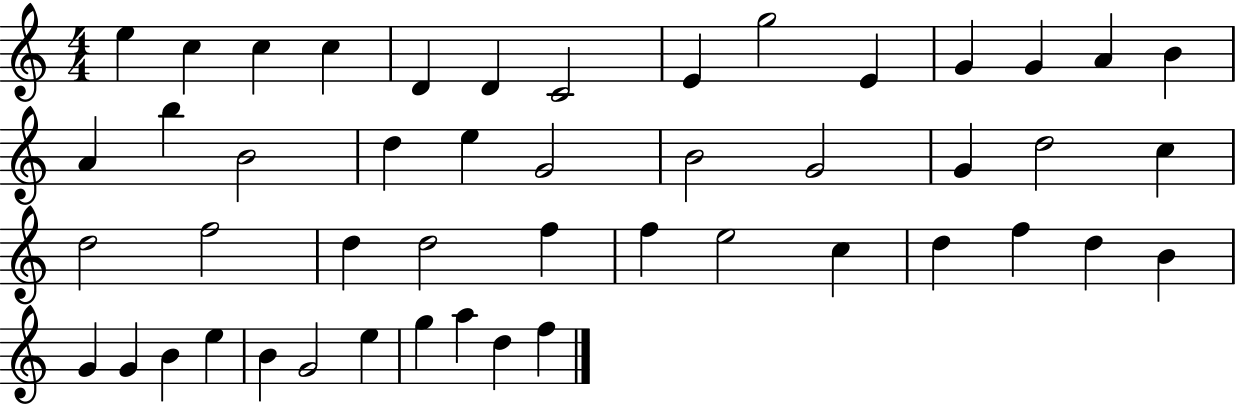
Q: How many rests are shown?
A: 0